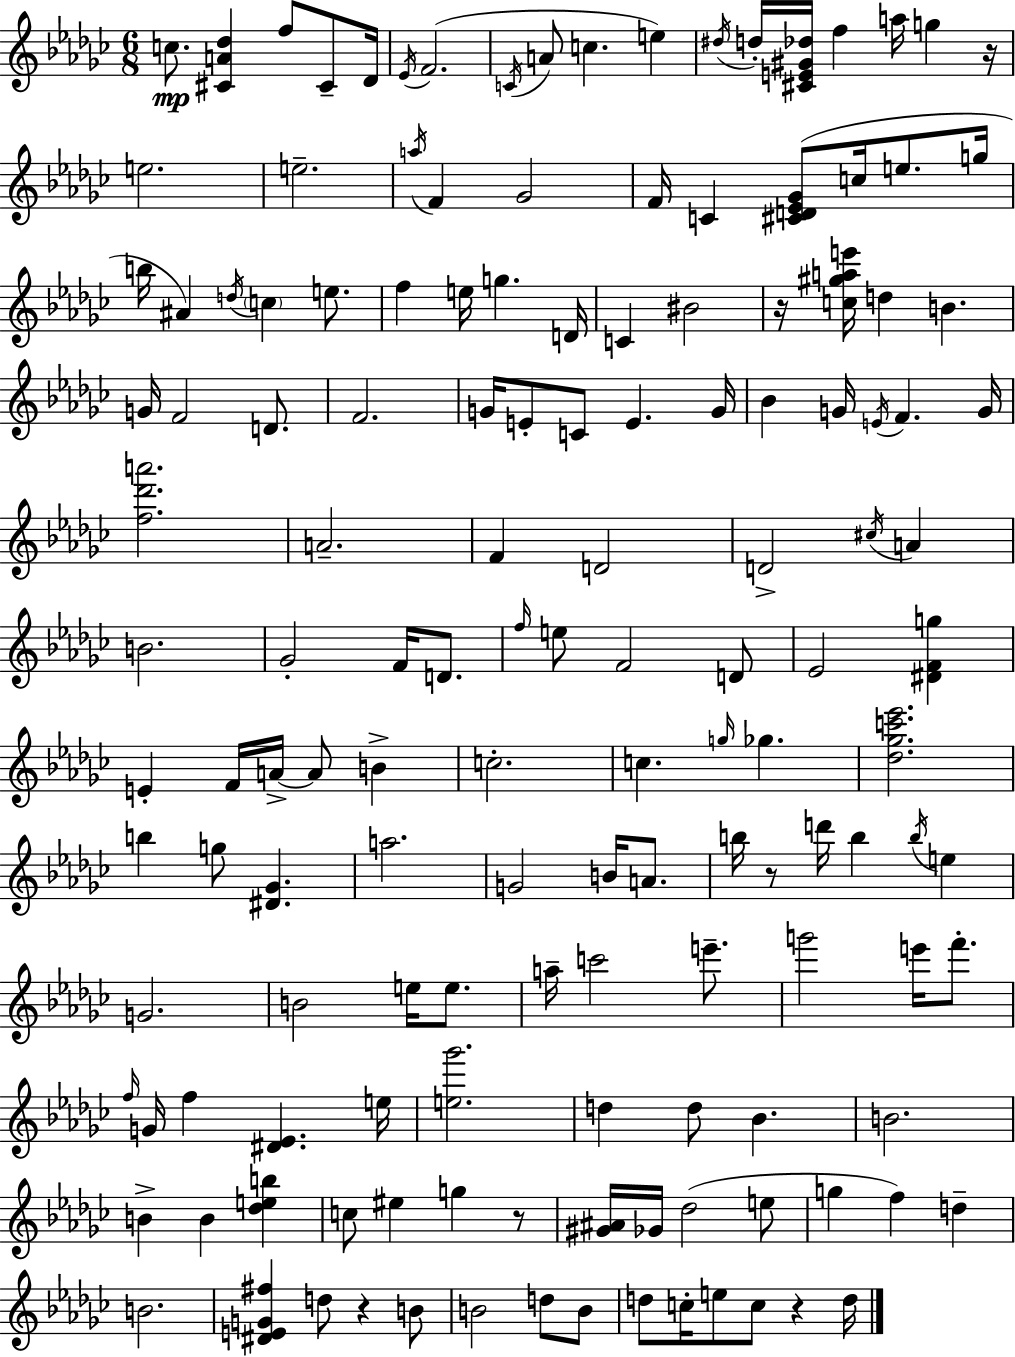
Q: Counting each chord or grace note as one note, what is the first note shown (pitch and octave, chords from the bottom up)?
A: C5